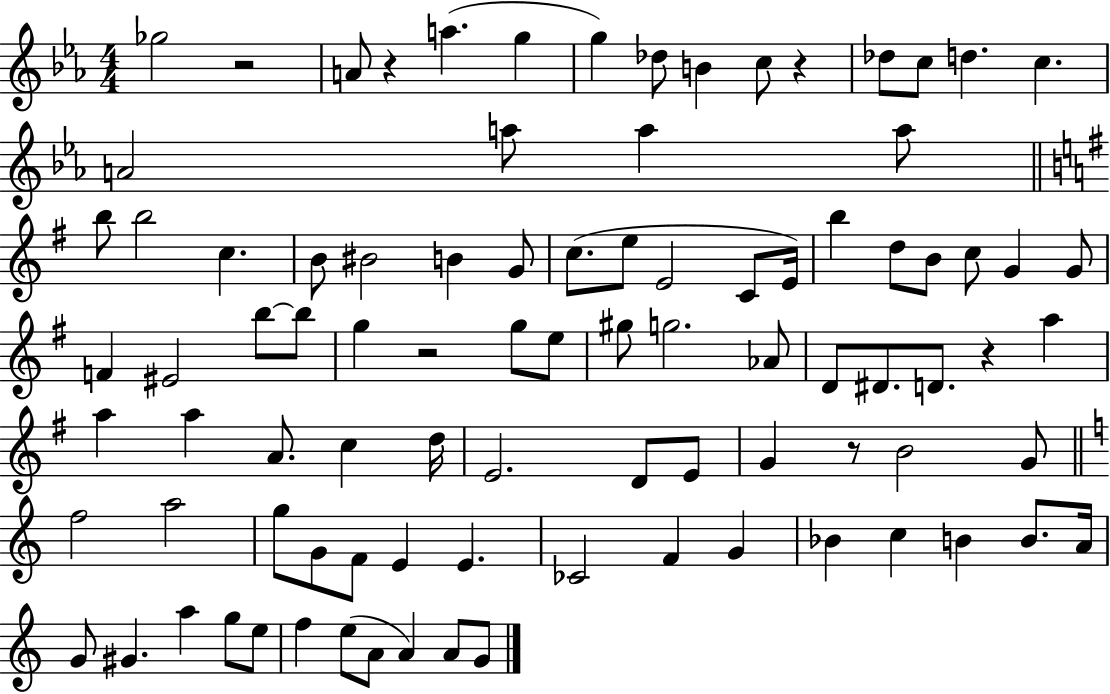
{
  \clef treble
  \numericTimeSignature
  \time 4/4
  \key ees \major
  ges''2 r2 | a'8 r4 a''4.( g''4 | g''4) des''8 b'4 c''8 r4 | des''8 c''8 d''4. c''4. | \break a'2 a''8 a''4 a''8 | \bar "||" \break \key g \major b''8 b''2 c''4. | b'8 bis'2 b'4 g'8 | c''8.( e''8 e'2 c'8 e'16) | b''4 d''8 b'8 c''8 g'4 g'8 | \break f'4 eis'2 b''8~ b''8 | g''4 r2 g''8 e''8 | gis''8 g''2. aes'8 | d'8 dis'8. d'8. r4 a''4 | \break a''4 a''4 a'8. c''4 d''16 | e'2. d'8 e'8 | g'4 r8 b'2 g'8 | \bar "||" \break \key a \minor f''2 a''2 | g''8 g'8 f'8 e'4 e'4. | ces'2 f'4 g'4 | bes'4 c''4 b'4 b'8. a'16 | \break g'8 gis'4. a''4 g''8 e''8 | f''4 e''8( a'8 a'4) a'8 g'8 | \bar "|."
}